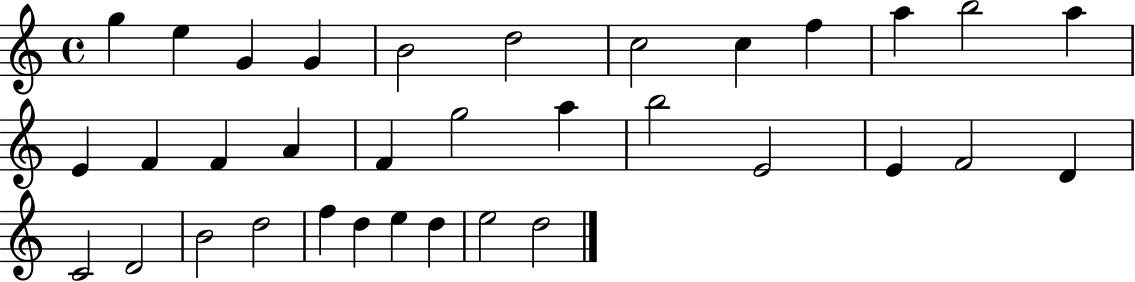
X:1
T:
M:C
L:1/8
K:C
g2 e2 G2 G2 | B4 d4 | c4 c2 f2 | a2 b4 a2 |
E2 F2 F2 A2 | F2 g4 a2 | b4 E4 | E2 F4 D2 |
C4 D4 | B4 d4 | f2 d2 e2 d2 | e4 d4 |]